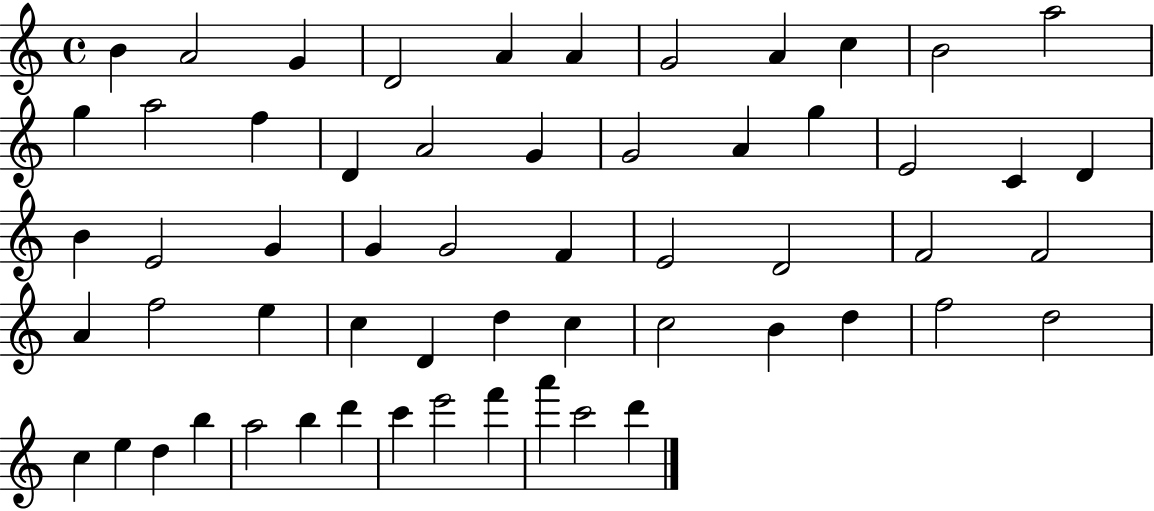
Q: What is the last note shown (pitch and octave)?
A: D6